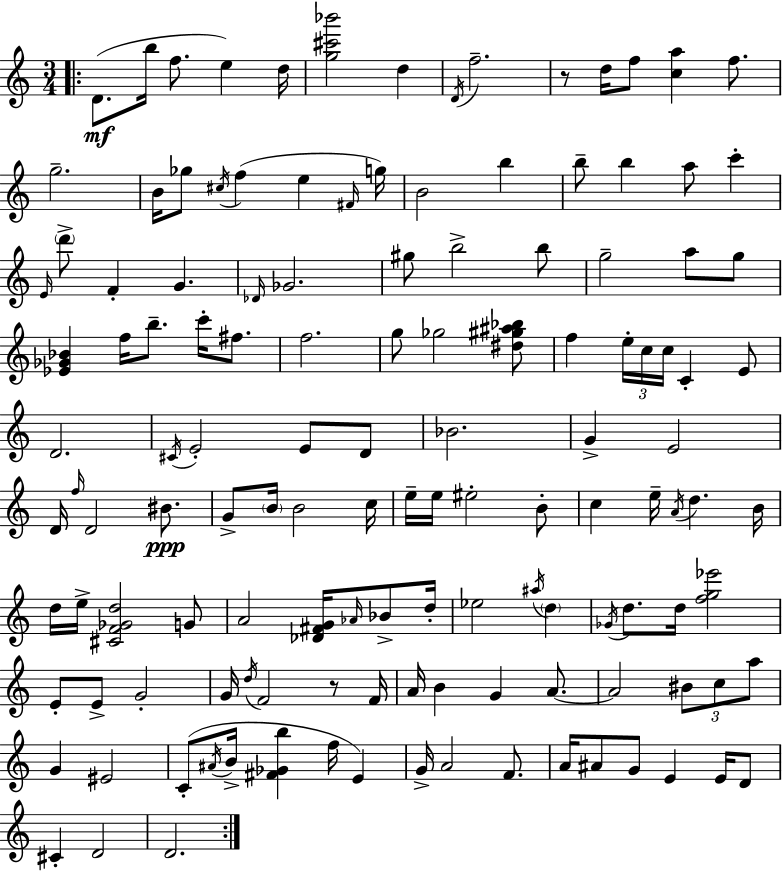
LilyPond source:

{
  \clef treble
  \numericTimeSignature
  \time 3/4
  \key c \major
  \repeat volta 2 { \bar ".|:" d'8.(\mf b''16 f''8. e''4) d''16 | <g'' cis''' bes'''>2 d''4 | \acciaccatura { d'16 } f''2.-- | r8 d''16 f''8 <c'' a''>4 f''8. | \break g''2.-- | b'16 ges''8 \acciaccatura { cis''16 } f''4( e''4 \grace { fis'16 }) g''16 | b'2 b''4 | b''8-- b''4 a''8 c'''4-. | \break \grace { e'16 } \parenthesize d'''8-> f'4-. g'4. | \grace { des'16 } ges'2. | gis''8 b''2-> b''8 | g''2-- a''8 g''8 | \break <ees' ges' bes'>4 f''16 b''8.-- c'''16-. fis''8. | f''2. | g''8 ges''2 <dis'' gis'' ais'' bes''>8 | f''4 \tuplet 3/2 { e''16-. c''16 c''16 } c'4-. e'8 | \break d'2. | \acciaccatura { cis'16 } e'2-. e'8 d'8 | bes'2. | g'4-> e'2 | \break d'16 \grace { f''16 } d'2 bis'8.\ppp | g'8-> \parenthesize b'16 b'2 c''16 | e''16-- e''16 eis''2-. b'8-. | c''4 e''16-- \acciaccatura { a'16 } d''4. b'16 | \break d''16 e''16-> <cis' f' ges' d''>2 g'8 | a'2 <des' fis' g'>16 \grace { aes'16 } bes'8-> d''16-. | ees''2 \acciaccatura { ais''16 } \parenthesize d''4 | \acciaccatura { ges'16 } d''8. d''16 <f'' g'' ees'''>2 | \break e'8-. e'8-> g'2-. | g'16 \acciaccatura { d''16 } f'2 r8 f'16 | a'16 b'4 g'4 a'8.~ | a'2 \tuplet 3/2 { bis'8 c''8 a''8 } | \break g'4 eis'2 | c'8-.( \acciaccatura { ais'16 } b'16-> <fis' ges' b''>4 f''16 e'4) | g'16-> a'2 f'8. | a'16 ais'8 g'8 e'4 e'16 d'8 | \break cis'4-. d'2 | d'2. | }
}